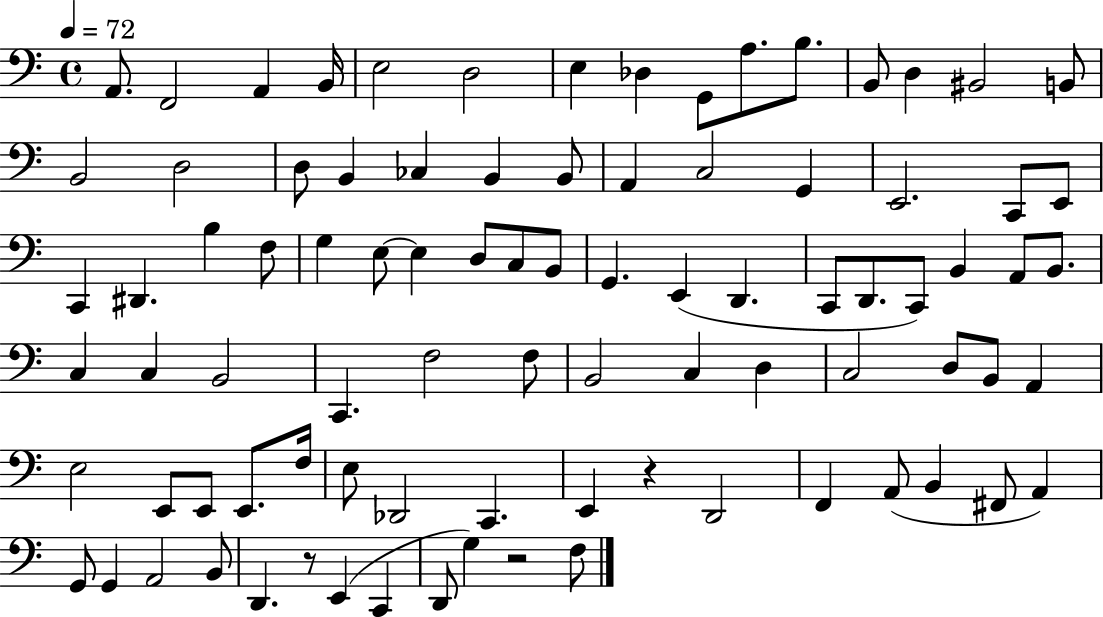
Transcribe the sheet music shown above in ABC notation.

X:1
T:
M:C
L:1/8
Q:1/4=72
K:C clef=bass
A,,3/2 F,,4 A,,2 B,,/2 | E,4 D,4 | E,2 _D,2 G,, A,3/2 B,3/2 | B,, D,2 ^B,,4 =B,, |
B,,4 D,4 | D, B,,2 _C,2 B,,2 B,, | A,,2 C,4 G,,2 | E,,6 C,, E,, |
C,,2 ^D,,3 B,2 F, | G,2 E,- E,2 D, C, B,, | G,,3 (E,,2 D,,3 | C,, D,,3/2 C,,) B,,2 A,, B,,3/2 |
C,2 C,2 B,,4 | C,,3 F,4 F, | B,,4 C,2 D,2 | C,4 D, B,, A,,2 |
E,4 E,, E,, E,,3/2 F,/2 | E, _D,,4 C,,3 | E,,2 z2 D,,4 | F,,2 (A,, B,,2 ^F,, A,,2) |
G,, G,,2 A,,4 B,, | D,,3 z (E,,2 C,,2 | D,, G,2) z4 F, |]